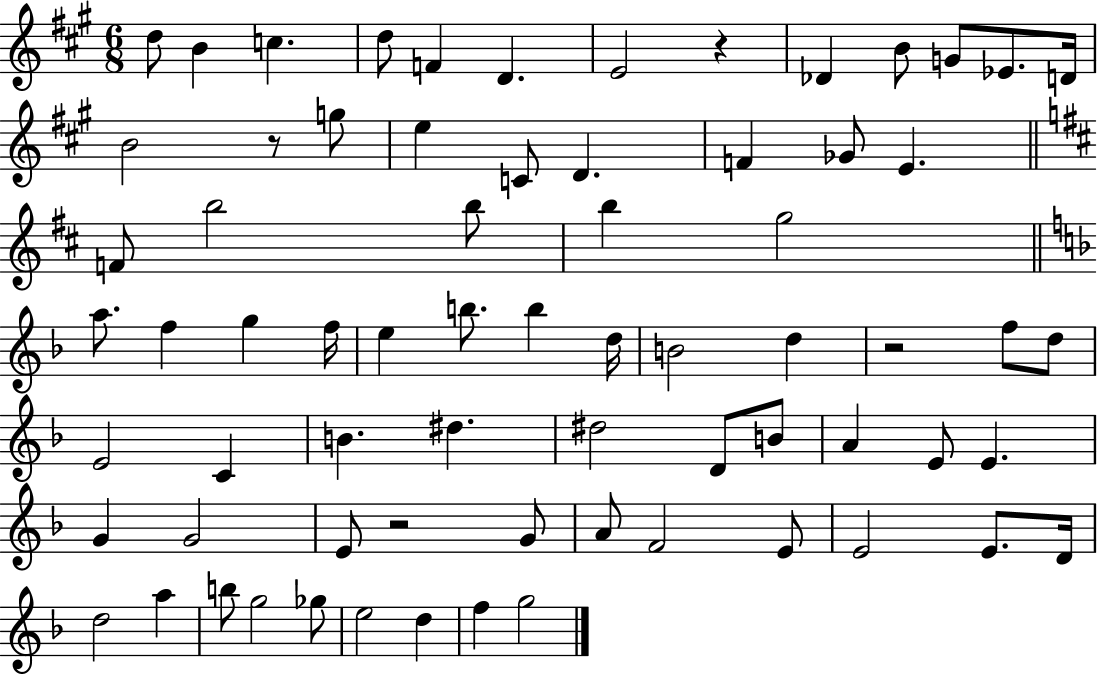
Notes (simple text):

D5/e B4/q C5/q. D5/e F4/q D4/q. E4/h R/q Db4/q B4/e G4/e Eb4/e. D4/s B4/h R/e G5/e E5/q C4/e D4/q. F4/q Gb4/e E4/q. F4/e B5/h B5/e B5/q G5/h A5/e. F5/q G5/q F5/s E5/q B5/e. B5/q D5/s B4/h D5/q R/h F5/e D5/e E4/h C4/q B4/q. D#5/q. D#5/h D4/e B4/e A4/q E4/e E4/q. G4/q G4/h E4/e R/h G4/e A4/e F4/h E4/e E4/h E4/e. D4/s D5/h A5/q B5/e G5/h Gb5/e E5/h D5/q F5/q G5/h